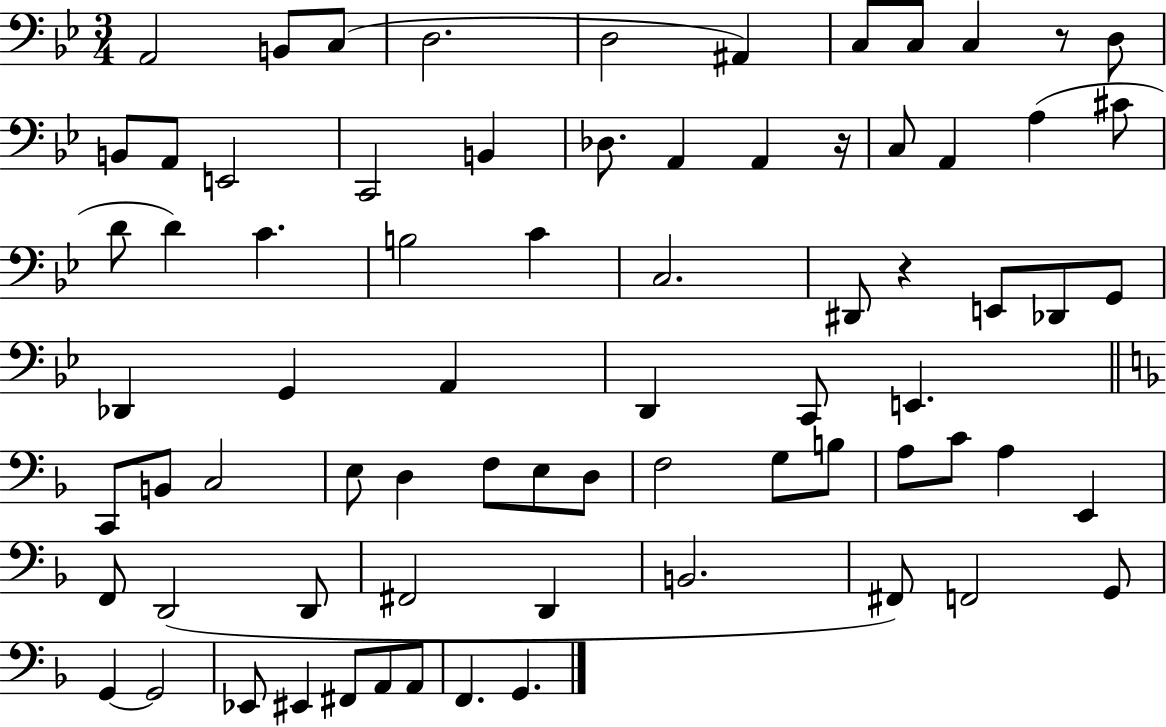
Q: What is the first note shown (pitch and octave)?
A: A2